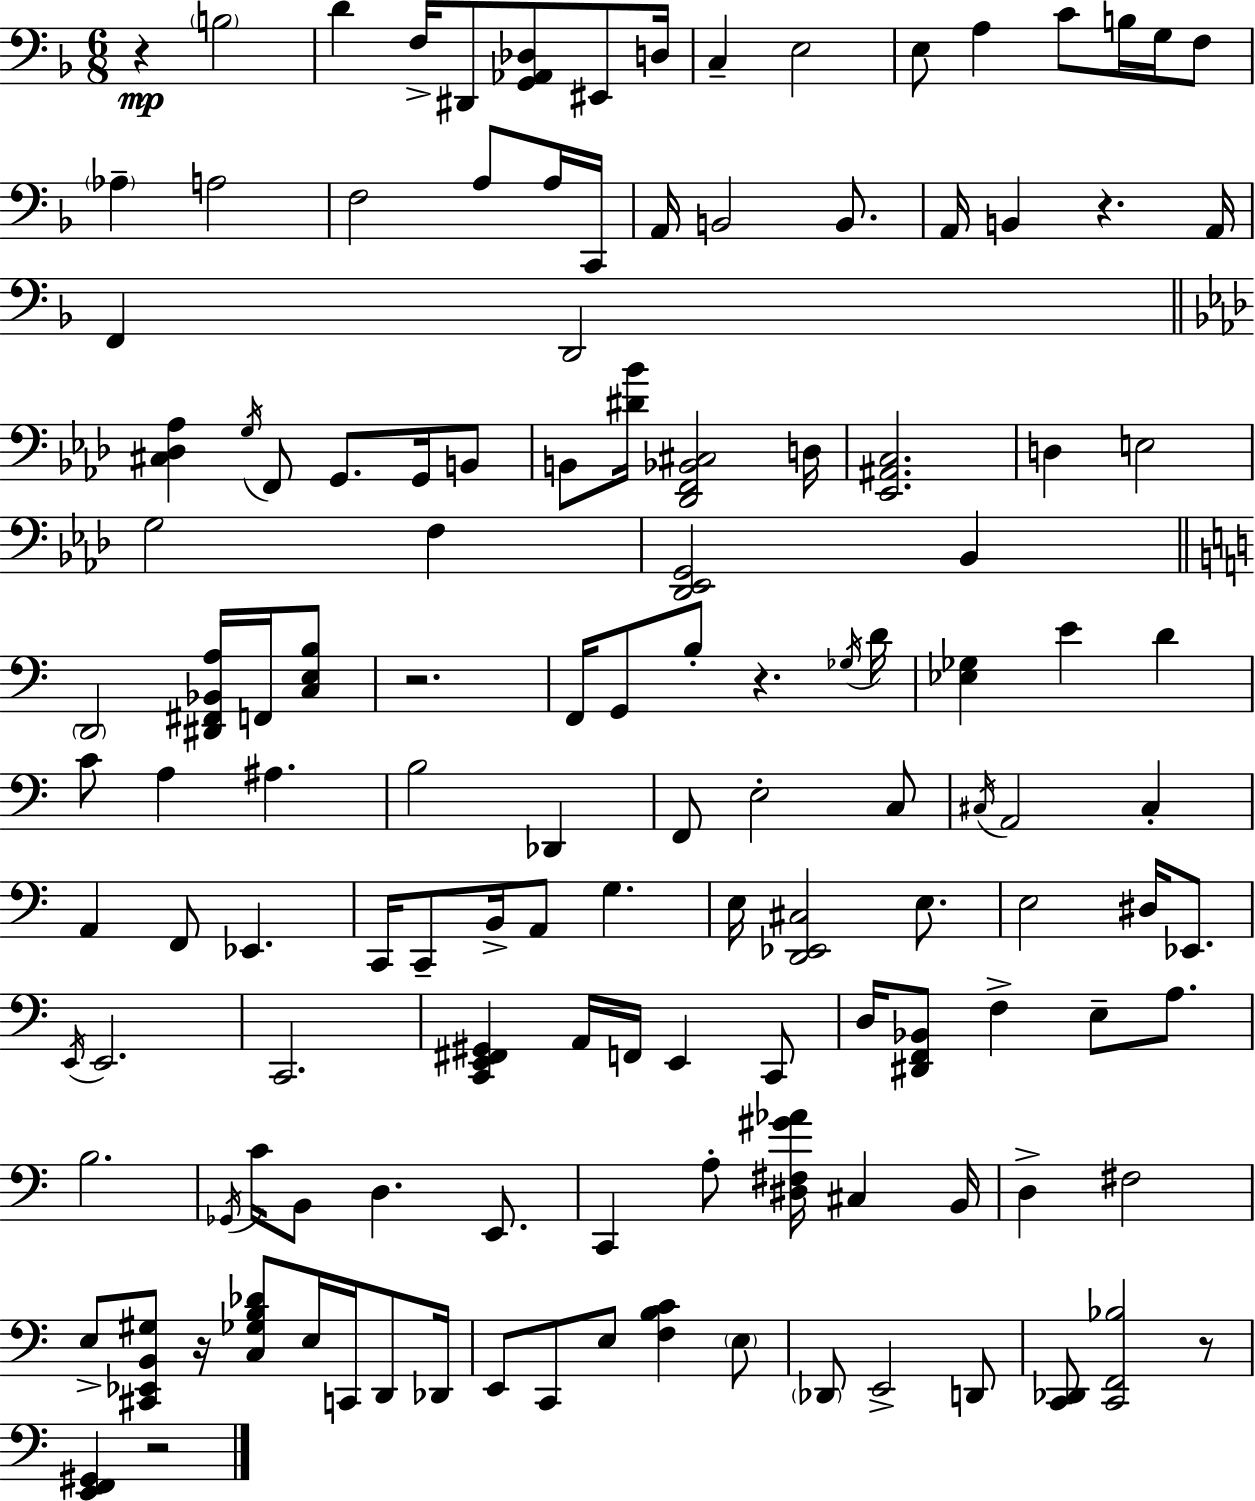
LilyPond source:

{
  \clef bass
  \numericTimeSignature
  \time 6/8
  \key d \minor
  r4\mp \parenthesize b2 | d'4 f16-> dis,8 <g, aes, des>8 eis,8 d16 | c4-- e2 | e8 a4 c'8 b16 g16 f8 | \break \parenthesize aes4-- a2 | f2 a8 a16 c,16 | a,16 b,2 b,8. | a,16 b,4 r4. a,16 | \break f,4 d,2 | \bar "||" \break \key aes \major <cis des aes>4 \acciaccatura { g16 } f,8 g,8. g,16 b,8 | b,8 <dis' bes'>16 <des, f, bes, cis>2 d16 | <ees, ais, c>2. | d4 e2 | \break g2 f4 | <des, ees, g,>2 bes,4 | \bar "||" \break \key c \major \parenthesize d,2 <dis, fis, bes, a>16 f,16 <c e b>8 | r2. | f,16 g,8 b8-. r4. \acciaccatura { ges16 } d'16 | <ees ges>4 e'4 d'4 | \break c'8 a4 ais4. | b2 des,4 | f,8 e2-. c8 | \acciaccatura { cis16 } a,2 cis4-. | \break a,4 f,8 ees,4. | c,16 c,8-- b,16-> a,8 g4. | e16 <d, ees, cis>2 e8. | e2 dis16 ees,8. | \break \acciaccatura { e,16 } e,2. | c,2. | <c, e, fis, gis,>4 a,16 f,16 e,4 c,8 | d16 <dis, f, bes,>8 f4-> e8-- a8. | \break b2. | \acciaccatura { ges,16 } c'16 b,8 d4. e,8. | c,4 a8-. <dis fis gis' aes'>16 cis4 b,16 | d4-> fis2 | \break e8-> <cis, ees, b, gis>8 r16 <c ges b des'>8 e16 c,16 d,8 des,16 | e,8 c,8 e8 <f b c'>4 \parenthesize e8 | \parenthesize des,8 e,2-> d,8 | <c, des,>8 <c, f, bes>2 r8 | \break <e, f, gis,>4 r2 | \bar "|."
}